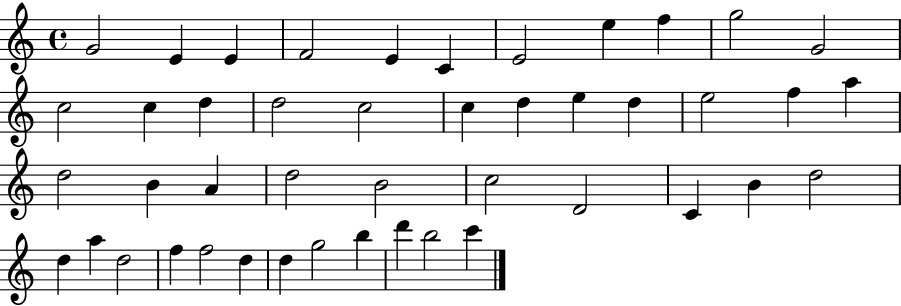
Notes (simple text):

G4/h E4/q E4/q F4/h E4/q C4/q E4/h E5/q F5/q G5/h G4/h C5/h C5/q D5/q D5/h C5/h C5/q D5/q E5/q D5/q E5/h F5/q A5/q D5/h B4/q A4/q D5/h B4/h C5/h D4/h C4/q B4/q D5/h D5/q A5/q D5/h F5/q F5/h D5/q D5/q G5/h B5/q D6/q B5/h C6/q